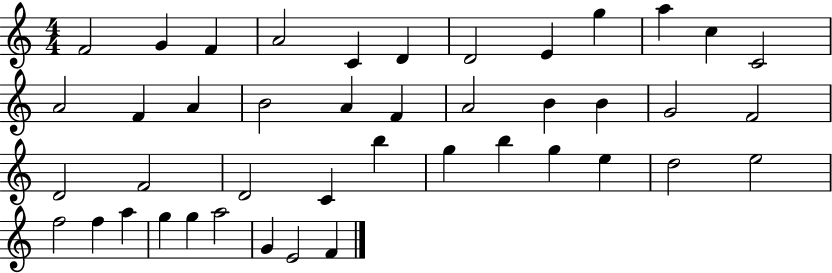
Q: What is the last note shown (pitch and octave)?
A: F4